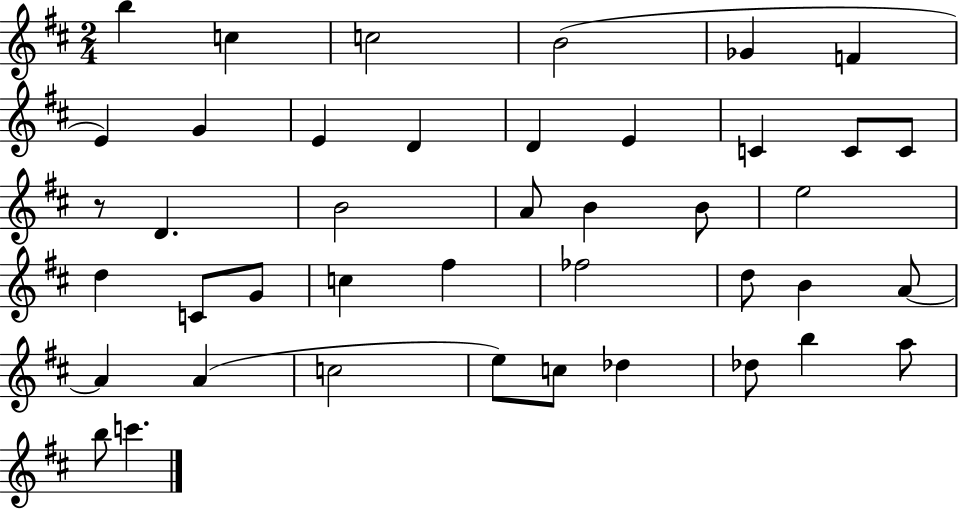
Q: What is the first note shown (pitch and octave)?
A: B5